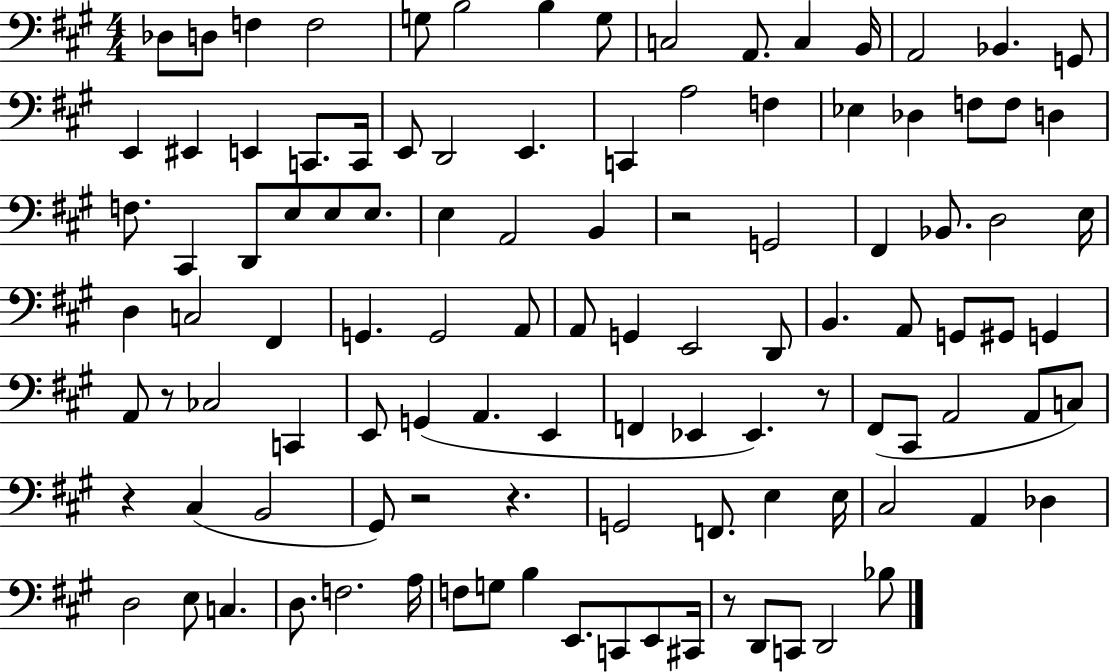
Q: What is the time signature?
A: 4/4